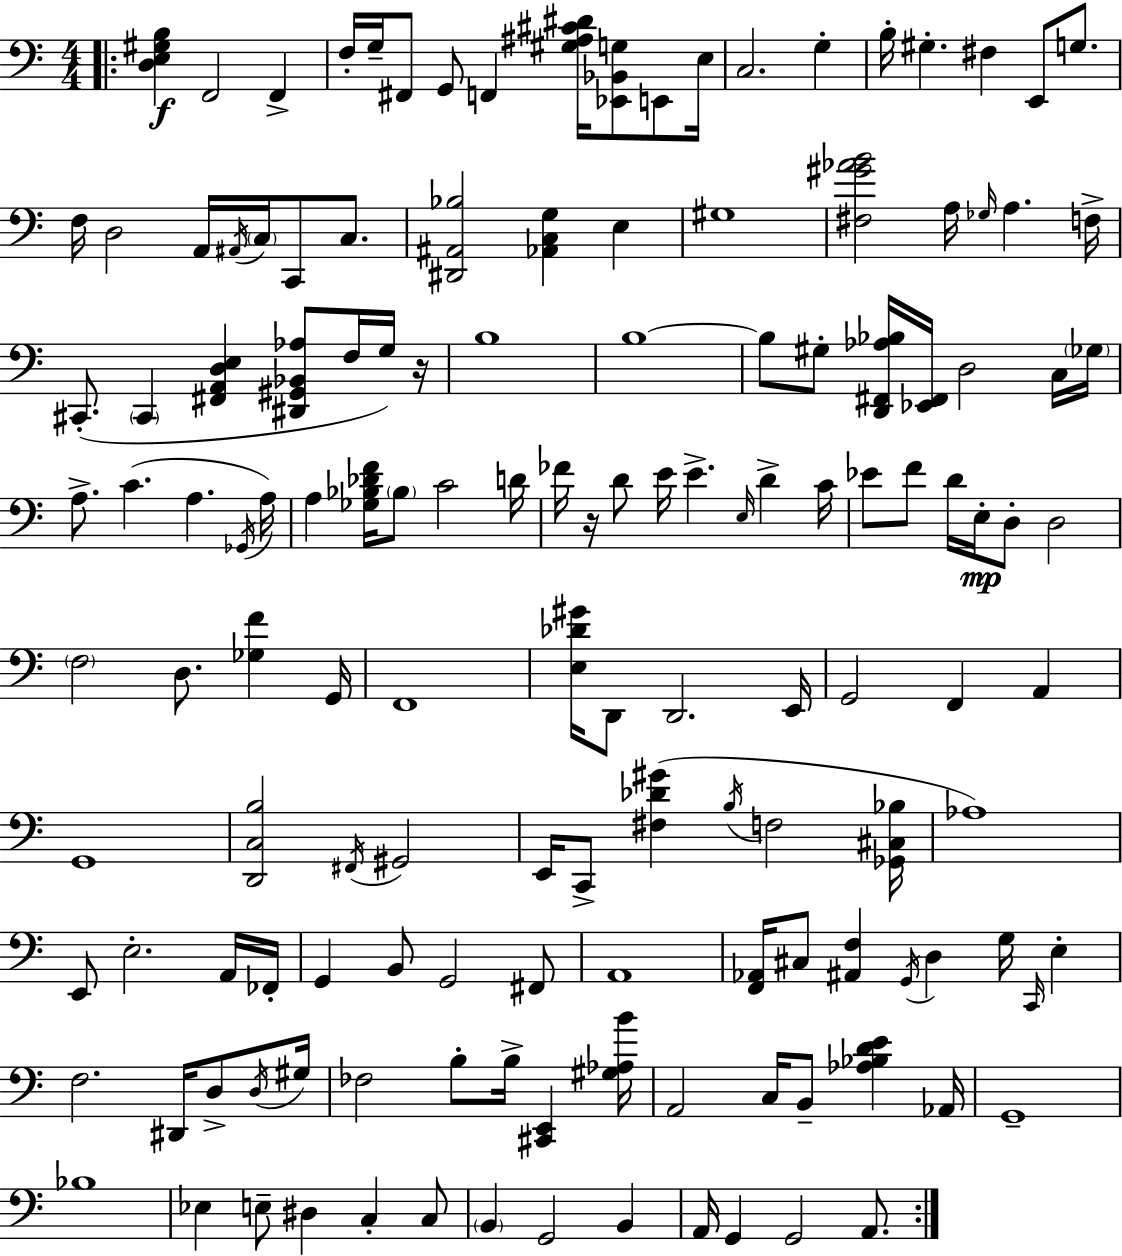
{
  \clef bass
  \numericTimeSignature
  \time 4/4
  \key a \minor
  \repeat volta 2 { \bar ".|:" <d e gis b>4\f f,2 f,4-> | f16-. g16-- fis,8 g,8 f,4 <gis ais cis' dis'>16 <ees, bes, g>8 e,8 e16 | c2. g4-. | b16-. gis4.-. fis4 e,8 g8. | \break f16 d2 a,16 \acciaccatura { ais,16 } \parenthesize c16 c,8 c8. | <dis, ais, bes>2 <aes, c g>4 e4 | gis1 | <fis gis' aes' b'>2 a16 \grace { ges16 } a4. f16-> | \break cis,8.-.( \parenthesize cis,4 <fis, a, d e>4 <dis, gis, bes, aes>8 f16 g16) r16 | b1 | b1~ | b8 gis8-. <d, fis, aes bes>16 <ees, fis,>16 d2 c16 \parenthesize ges16 | \break a8.-> c'4.( a4. \acciaccatura { ges,16 } a16) | a4 <ges bes des' f'>16 \parenthesize bes8 c'2 d'16 | fes'16 r16 d'8 e'16 e'4.-> \grace { e16 } d'4-> c'16 | ees'8 f'8 d'16 e16-.\mp d8-. d2 | \break \parenthesize f2 d8. <ges f'>4 g,16 | f,1 | <e des' gis'>16 d,8 d,2. e,16 | g,2 f,4 a,4 | \break g,1 | <d, c b>2 \acciaccatura { fis,16 } gis,2 | e,16 c,8-> <fis des' gis'>4( \acciaccatura { b16 } f2 <ges, cis bes>16 | aes1) | \break e,8 e2.-. a,16 fes,16-. | g,4 b,8 g,2 fis,8 | a,1 | <f, aes,>16 cis8 <ais, f>4 \acciaccatura { g,16 } d4 g16 \grace { c,16 } e4-. | \break f2. dis,16 d8-> \acciaccatura { d16 } gis16 | fes2 b8-. b16-> <cis, e,>4 <gis aes b'>16 | a,2 c16 b,8-- <aes bes d' e'>4 aes,16 | g,1-- | \break bes1 | ees4 e8-- dis4 c4-. c8 | \parenthesize b,4 g,2 b,4 | a,16 g,4 g,2 a,8. | \break }
}